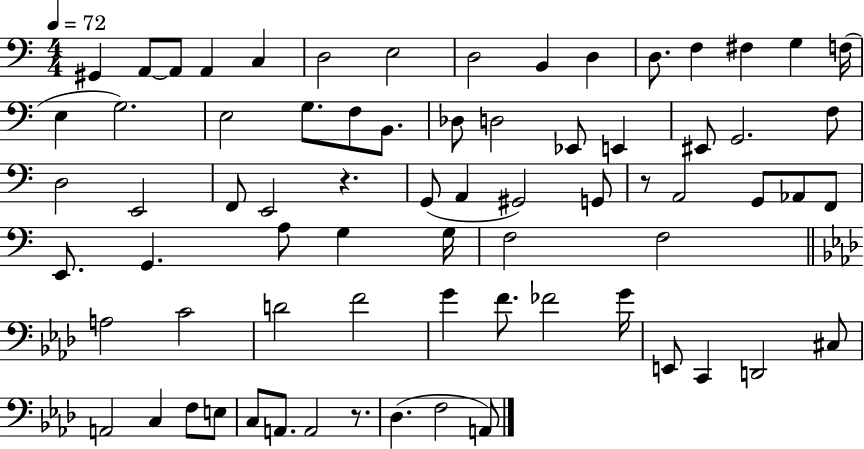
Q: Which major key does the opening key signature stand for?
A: C major